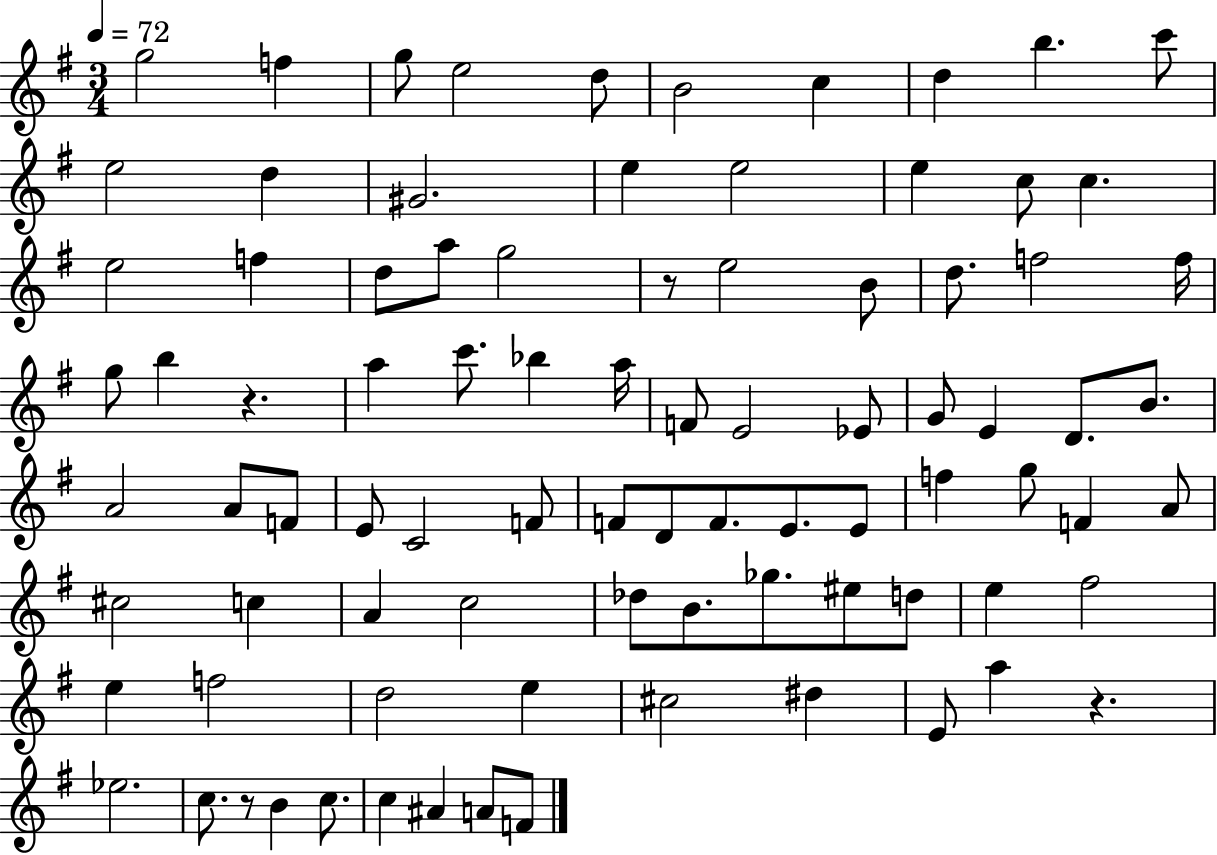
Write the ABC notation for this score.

X:1
T:
M:3/4
L:1/8
Q:1/4=72
K:G
g4 =f2 | g e4 d | B4 c2 | d2 b3 c' |
e4 d2 | ^G6 | e2 e4 | e2 c c3 |
e4 =f2 | d a g4 | z e4 B | d3/2 =f4 =f/2 |
g b2 z3 | a2 c'3/2 _b2 a/2 | =F E4 _E | G E2 D3/2 B3/2 |
A4 A =F | E C4 =F | =F D =F3/2 E3/2 E | =f2 g =F2 A |
^c4 =c2 | A2 c4 | _d B3/2 _g3/2 ^e =d | e2 f4 |
e2 =f4 | d4 e2 | ^c4 ^d2 | E a2 z3 |
_e6 | c3/2 z B2 c3/2 | c2 ^A2 =A =F |]